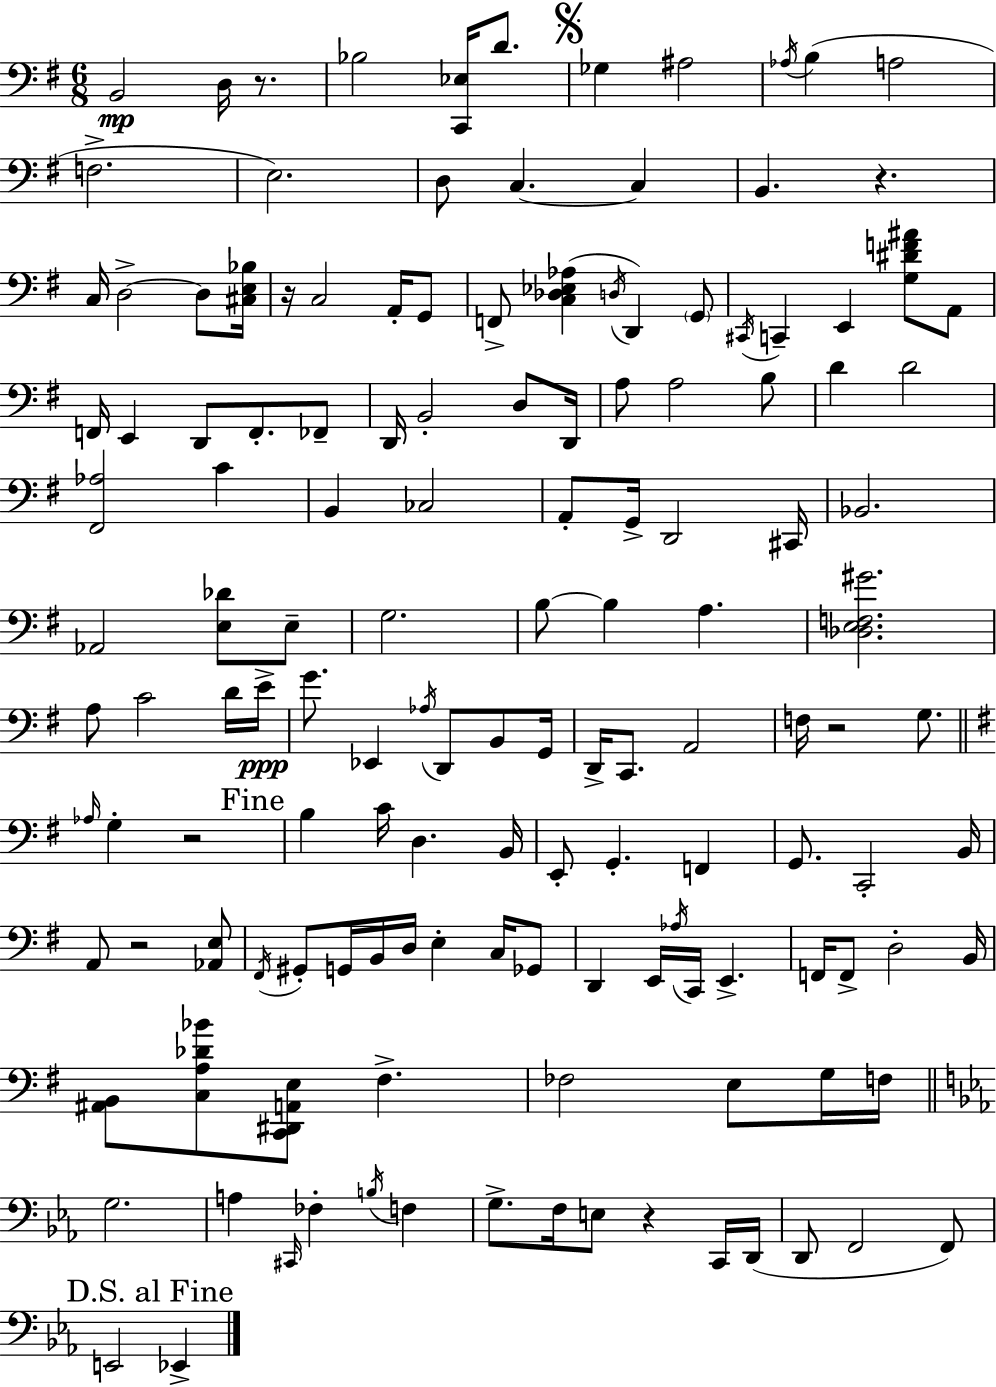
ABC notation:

X:1
T:
M:6/8
L:1/8
K:Em clef=bass
!mp!B,,4 D,/2 z3/2 | _B,4 [C,,_E,]/2 D3/2 !segno!| _G,2 ^A,4 | {/_A,/2} (B,2 =A,4 |
!accent!=F,6 | E,6) | D, C,3- C,2 | B,,3 z3 |
C,/2 !accent!D,4- D, [^C,E,_B,]/2 | z/2 C,4 .A,,/2 G,, | !accent!=F,, ([C,_D,_E,_A,]2 {/=D,/2} =D,,2) G,, | {/^C,,/2} !tenuto!=C,,2 E,,2 [G,^D=F^A] =A,, |
=F,,/2 E,,2 D,, .=F,,3/2 !tenuto!_F,, | D,,/2 .B,,4 D, D,,/2 | A, A,4 B, | D2 D4 |
[F,,_A,]4 C2 | B,,2 _C,4 | .A,, !accent!G,,/2 D,,4 ^C,,/2 | _B,,6 |
_A,,4 [E,_D] !tenuto!E, | G,6 | B,- B,2 A,3 | [_D,E,=F,^G]6 |
A, C4 D/2 !ppp!!accent!E/2 | G3/2 _E,,2 {/_A,/2} D,, B,, G,,/2 | !accent!D,,/2 C,,3/2 A,,4 | =F,/2 z4 G,3/2 ||
K:Em clef=bass
{_A,/2} .G,2 z4 "^Fine"| B,2 C/2 D,3 B,,/2 | .E,, .G,,3 =F,,2 | G,,3/2 .C,,4 B,,/2 |
A,, z4 [_A,,E,] | {/F,,/2} .^G,, =G,,/2 B,,/2 D,/2 .E,2 C,/2 _G,, | D,,2 E,,/2 {/_A,/2} C,,/2 !accent!E,,3 | =F,,/2 !accent!=F,, .D,4 B,,/2 |
[^A,,B,,] [C,=A,_D_B] [C,,^D,,=A,,E,] !accent!F,3 | _F,4 E, G,/2 =F,/2 ||
K:Cm clef=bass
G,6 | =A,2 {^C,,/2} ._F,2 {/=B,/2} =F,2 | !accent!G,3/2 F,/2 =E, z2 C,,/2 (D,,/2 | D,, F,,4 F,,) |
=E,,4 !accent!_E,,2 "^D.S. al Fine"|]